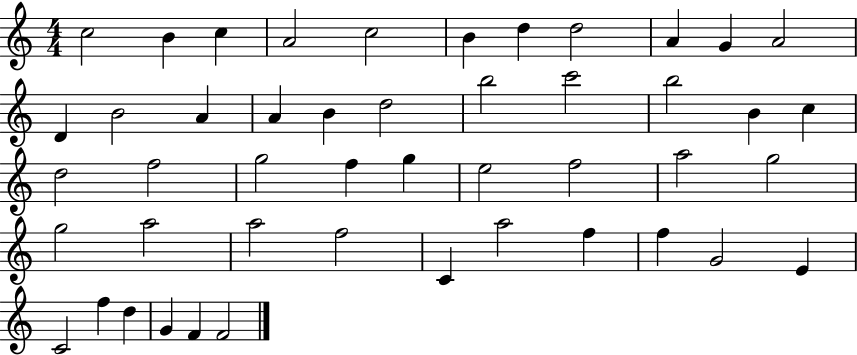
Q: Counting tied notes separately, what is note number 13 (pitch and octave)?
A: B4